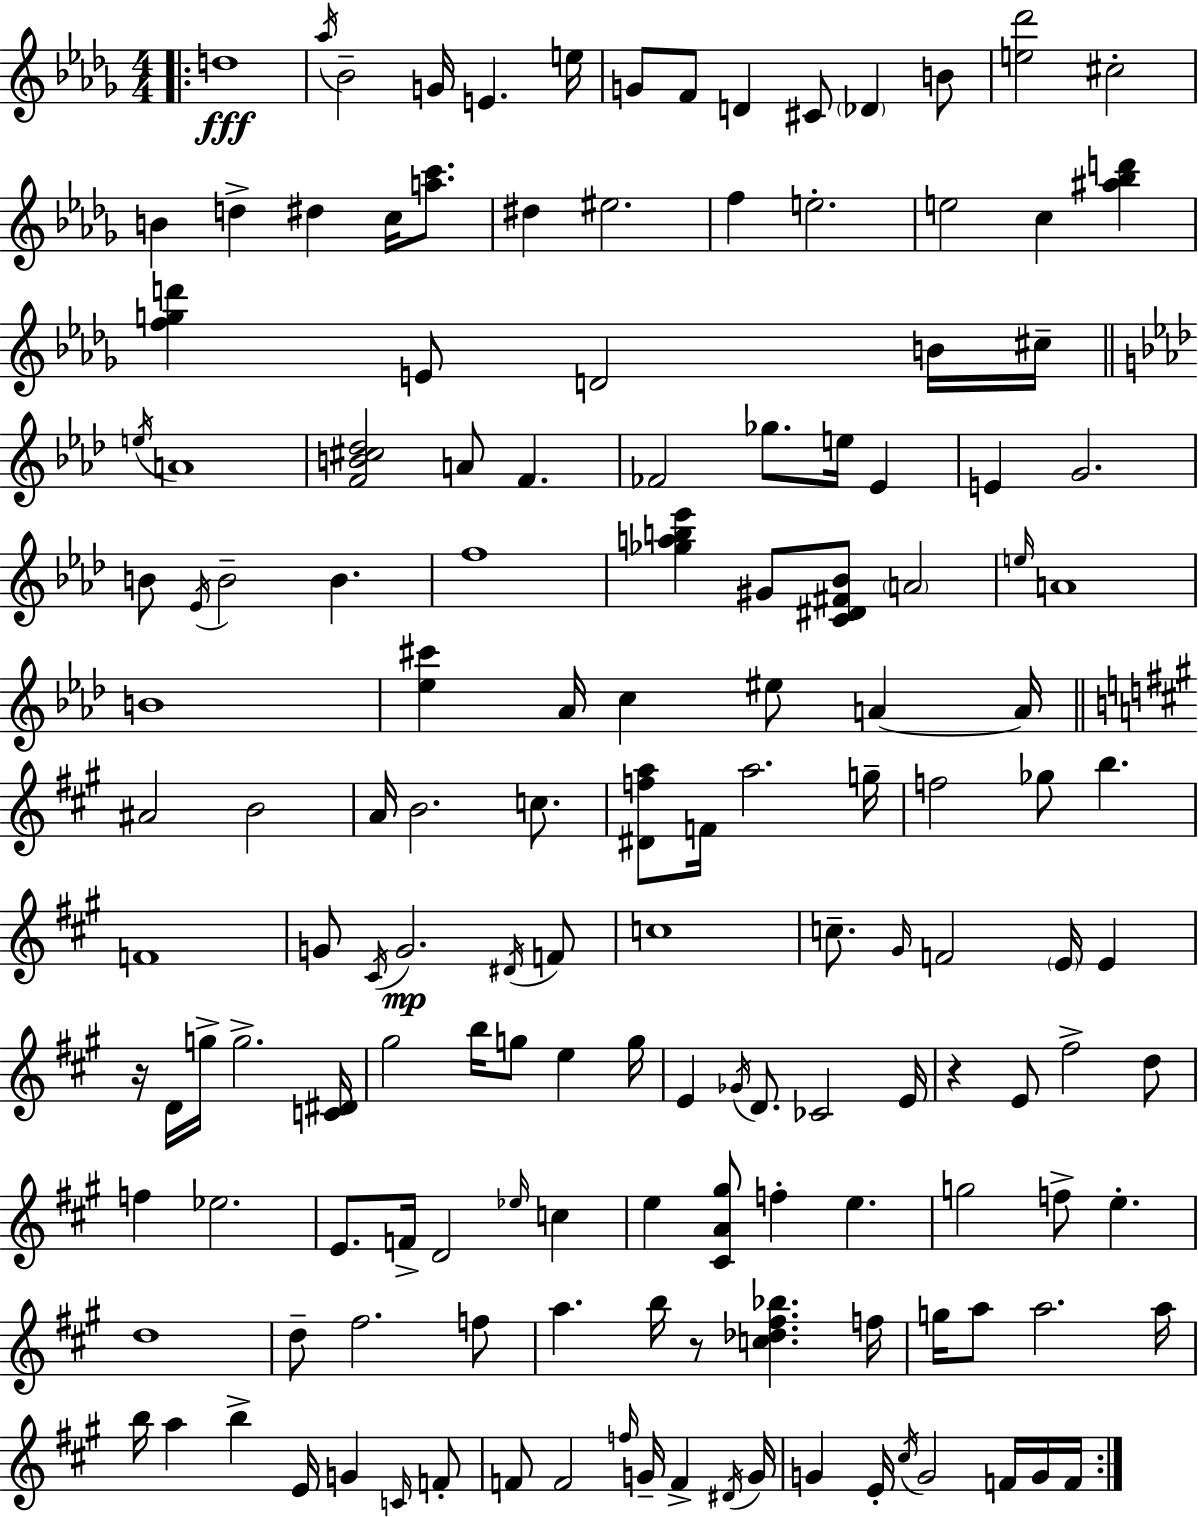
{
  \clef treble
  \numericTimeSignature
  \time 4/4
  \key bes \minor
  \repeat volta 2 { \bar ".|:" d''1\fff | \acciaccatura { aes''16 } bes'2-- g'16 e'4. e''16 | g'8 f'8 d'4 cis'8 \parenthesize des'4 b'8 | <e'' des'''>2 cis''2-. | \break b'4 d''4-> dis''4 c''16 <a'' c'''>8. | dis''4 eis''2. | f''4 e''2.-. | e''2 c''4 <ais'' bes'' d'''>4 | \break <f'' g'' d'''>4 e'8 d'2 b'16 cis''16-- | \bar "||" \break \key aes \major \acciaccatura { e''16 } a'1 | <f' b' cis'' des''>2 a'8 f'4. | fes'2 ges''8. e''16 ees'4 | e'4 g'2. | \break b'8 \acciaccatura { ees'16 } b'2-- b'4. | f''1 | <ges'' a'' b'' ees'''>4 gis'8 <c' dis' fis' bes'>8 \parenthesize a'2 | \grace { e''16 } a'1 | \break b'1 | <ees'' cis'''>4 aes'16 c''4 eis''8 a'4~ a'16 | \bar "||" \break \key a \major ais'2 b'2 | a'16 b'2. c''8. | <dis' f'' a''>8 f'16 a''2. g''16-- | f''2 ges''8 b''4. | \break f'1 | g'8 \acciaccatura { cis'16 } g'2.\mp \acciaccatura { dis'16 } f'8 | c''1 | c''8.-- \grace { gis'16 } f'2 \parenthesize e'16 e'4 | \break r16 d'16 g''16-> g''2.-> <c' dis'>16 | gis''2 b''16 g''8 e''4 g''16 | e'4 \acciaccatura { ges'16 } d'8. ces'2 e'16 | r4 e'8 fis''2-> d''8 | \break f''4 ees''2. | e'8. f'16-> d'2 \grace { ees''16 } c''4 | e''4 <cis' a' gis''>8 f''4-. e''4. | g''2 f''8-> e''4.-. | \break d''1 | d''8-- fis''2. f''8 | a''4. b''16 r8 <c'' des'' fis'' bes''>4. f''16 | g''16 a''8 a''2. a''16 | \break b''16 a''4 b''4-> e'16 g'4 \grace { c'16 } f'8-. | f'8 f'2 \grace { f''16 } g'16-- f'4-> \acciaccatura { dis'16 } g'16 | g'4 e'16-. \acciaccatura { cis''16 } g'2 f'16 g'16 f'16 | }
}